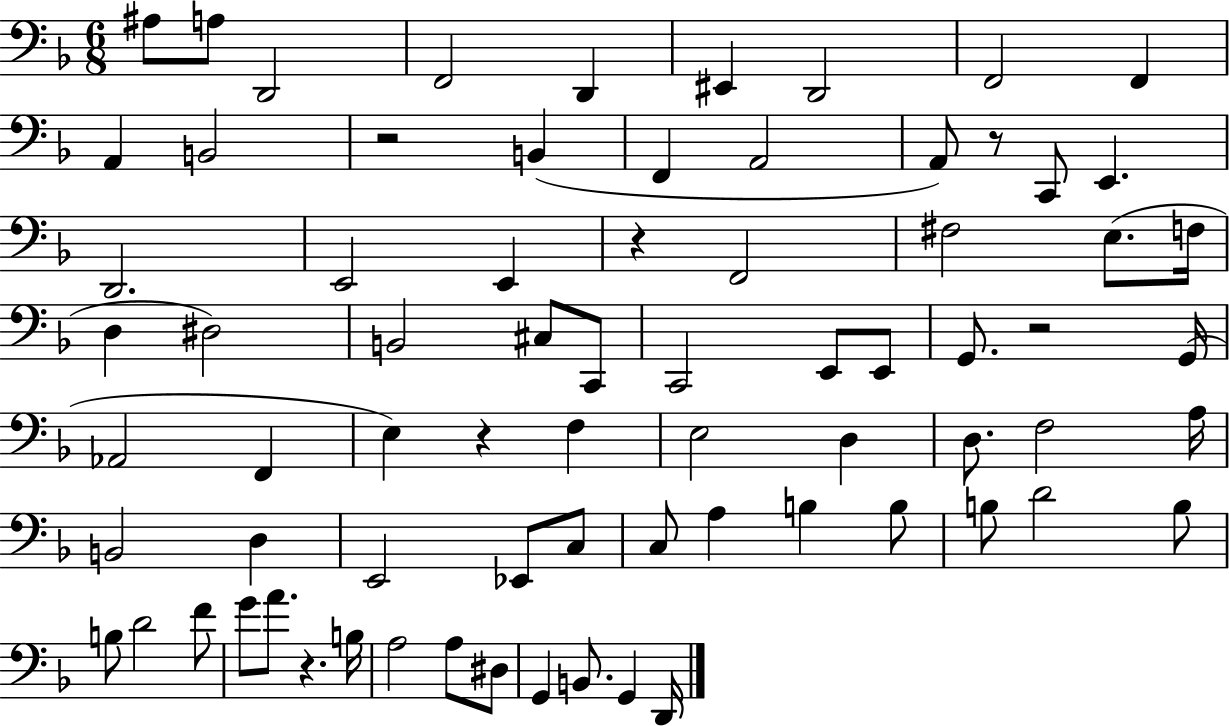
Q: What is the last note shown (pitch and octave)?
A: D2